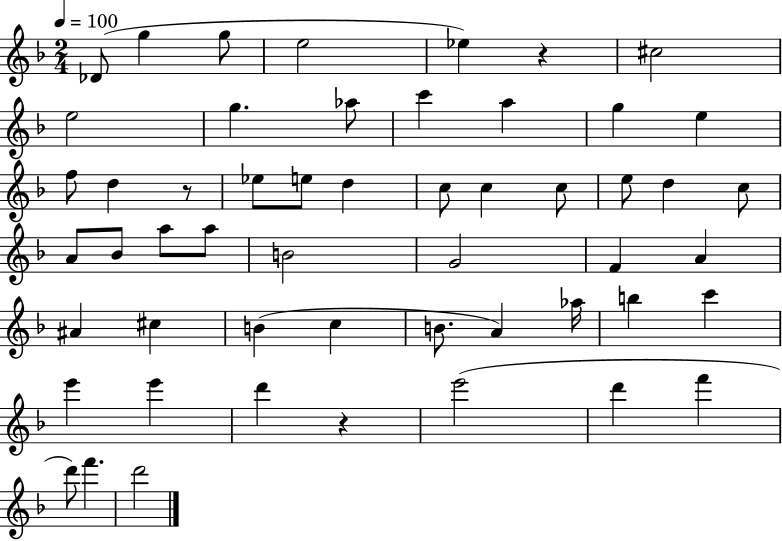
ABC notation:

X:1
T:
M:2/4
L:1/8
Q:1/4=100
K:F
(_D g2 g | e4 | _e2) z2 | ^c4 |
e4 | g3 _a | c'2 a2 | g2 e2 |
f d2 z | _e =e d2 | c c2 c | e d2 c |
A B a a | =B4 | G4 | F2 A2 |
^A2 ^c2 | (=B2 c2 | =B3/2 A2) _a/2 | =b2 c'2 |
e'2 e'2 | d'2 z2 | (e'4 | d'2 f'2 |
d') f'3 | d'4 |]